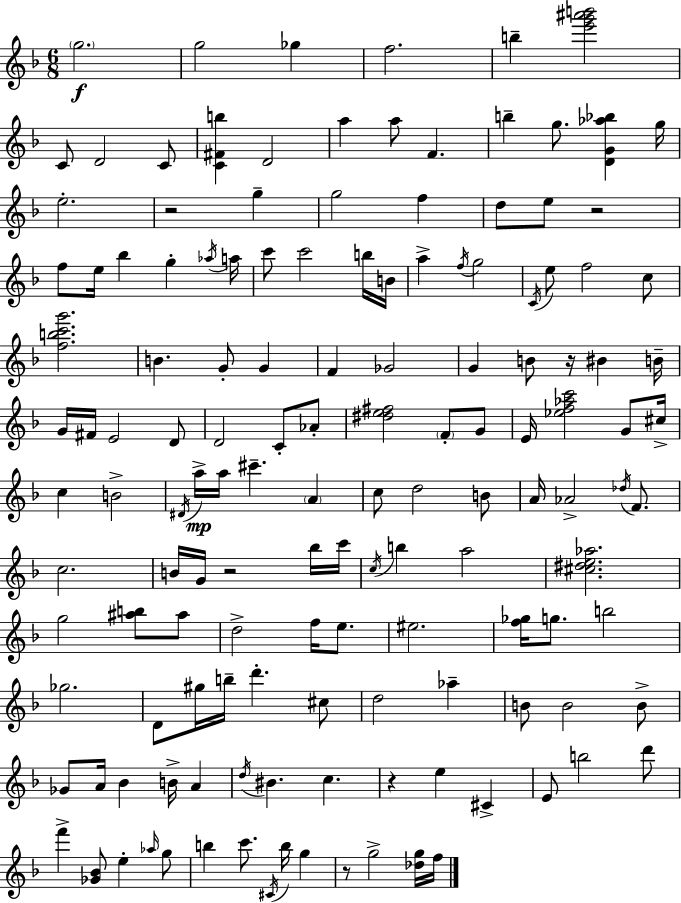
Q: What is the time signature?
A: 6/8